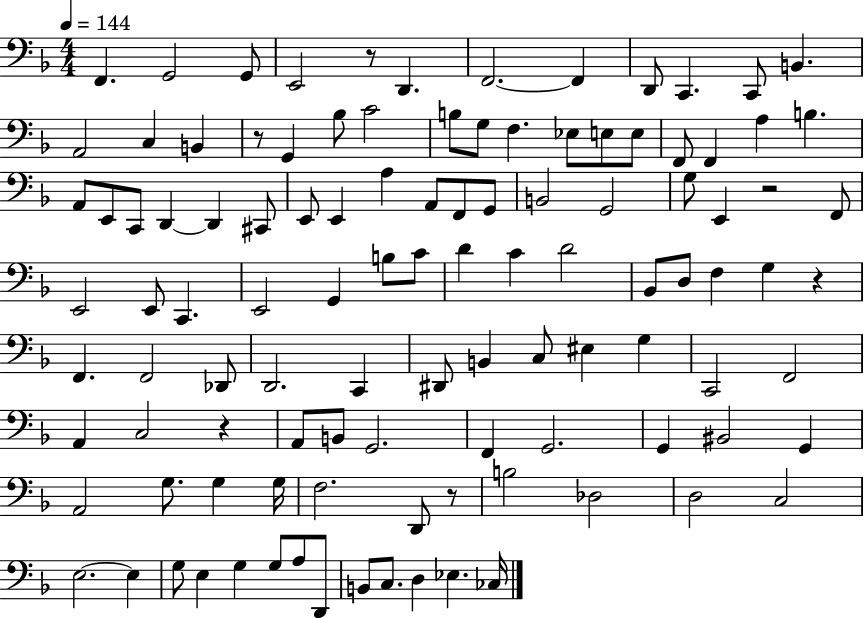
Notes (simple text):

F2/q. G2/h G2/e E2/h R/e D2/q. F2/h. F2/q D2/e C2/q. C2/e B2/q. A2/h C3/q B2/q R/e G2/q Bb3/e C4/h B3/e G3/e F3/q. Eb3/e E3/e E3/e F2/e F2/q A3/q B3/q. A2/e E2/e C2/e D2/q D2/q C#2/e E2/e E2/q A3/q A2/e F2/e G2/e B2/h G2/h G3/e E2/q R/h F2/e E2/h E2/e C2/q. E2/h G2/q B3/e C4/e D4/q C4/q D4/h Bb2/e D3/e F3/q G3/q R/q F2/q. F2/h Db2/e D2/h. C2/q D#2/e B2/q C3/e E#3/q G3/q C2/h F2/h A2/q C3/h R/q A2/e B2/e G2/h. F2/q G2/h. G2/q B#2/h G2/q A2/h G3/e. G3/q G3/s F3/h. D2/e R/e B3/h Db3/h D3/h C3/h E3/h. E3/q G3/e E3/q G3/q G3/e A3/e D2/e B2/e C3/e. D3/q Eb3/q. Cb3/s